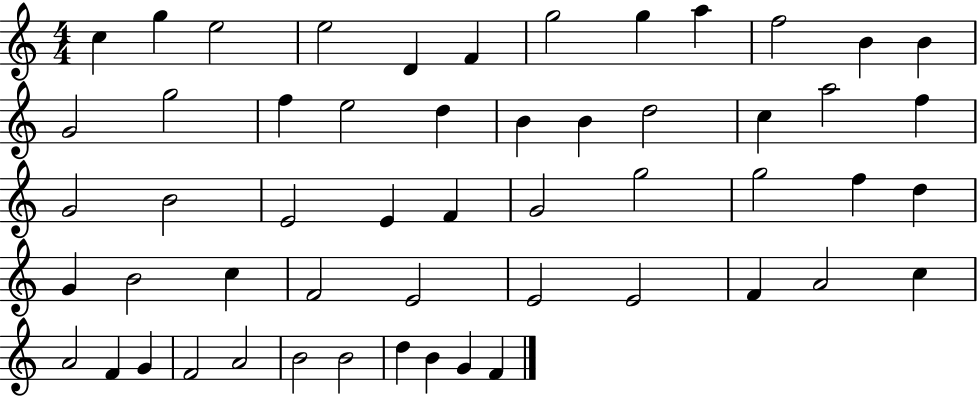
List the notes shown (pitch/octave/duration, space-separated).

C5/q G5/q E5/h E5/h D4/q F4/q G5/h G5/q A5/q F5/h B4/q B4/q G4/h G5/h F5/q E5/h D5/q B4/q B4/q D5/h C5/q A5/h F5/q G4/h B4/h E4/h E4/q F4/q G4/h G5/h G5/h F5/q D5/q G4/q B4/h C5/q F4/h E4/h E4/h E4/h F4/q A4/h C5/q A4/h F4/q G4/q F4/h A4/h B4/h B4/h D5/q B4/q G4/q F4/q